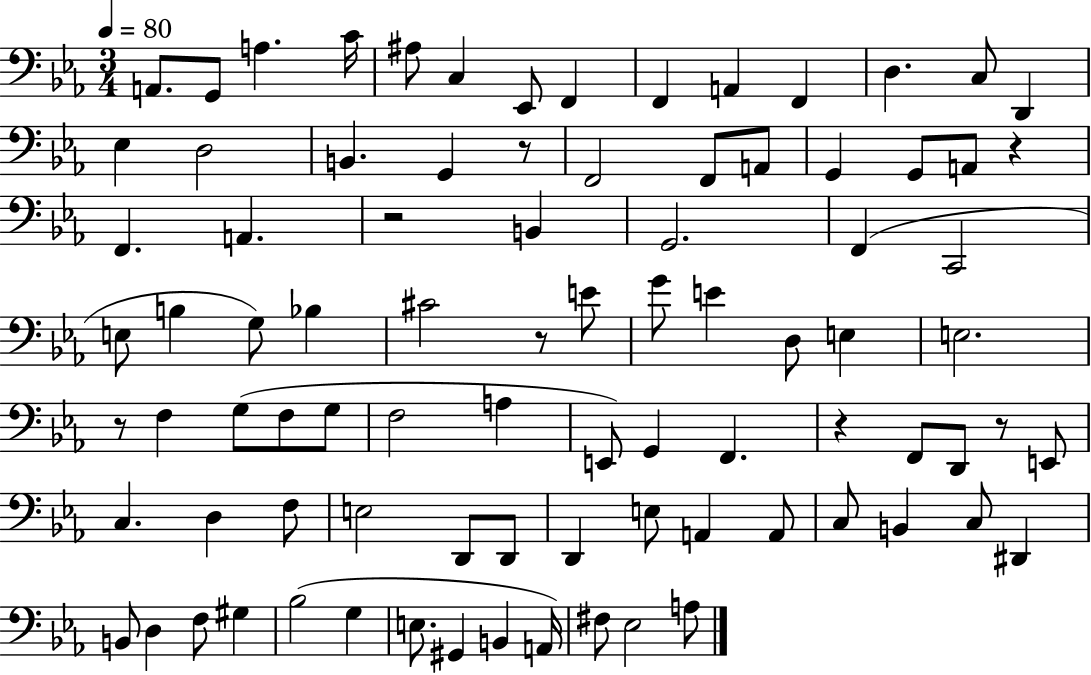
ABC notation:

X:1
T:
M:3/4
L:1/8
Q:1/4=80
K:Eb clef=bass
=A,,3/2 G,, =A,3 C/2 | ^A, C,2 E,, F,,2 | F,,2 =A,,2 F,,2 | D,3 C, D,,2 |
E,2 D,4 | =B,,3 G,,2 z | F,,4 F,, =A,, | G,,2 G,, =A,, z2 |
F,,3 =A,,3 | z4 =B,,2 | G,,6 | (F,,2 C,,4 |
=E, =B,2 G,) _B,2 | ^C4 z =E | G =E2 D, =E,2 | =E,6 |
z F,2 (G, F, G, | F,4 =A,2 | =E,,) G,,2 F,,3 | z2 F,, D,, z =E,, |
C,3 D,2 F, | =E,4 D,, D,, | D,,2 =E, =A,,2 =A,, | C, =B,,2 C, ^D,,2 |
=B,, D,2 F, ^G,2 | (B,4 G,2 | =E,3/2 ^G,,2 =B,,2 =A,,/2) | ^F, E,4 =A, |]